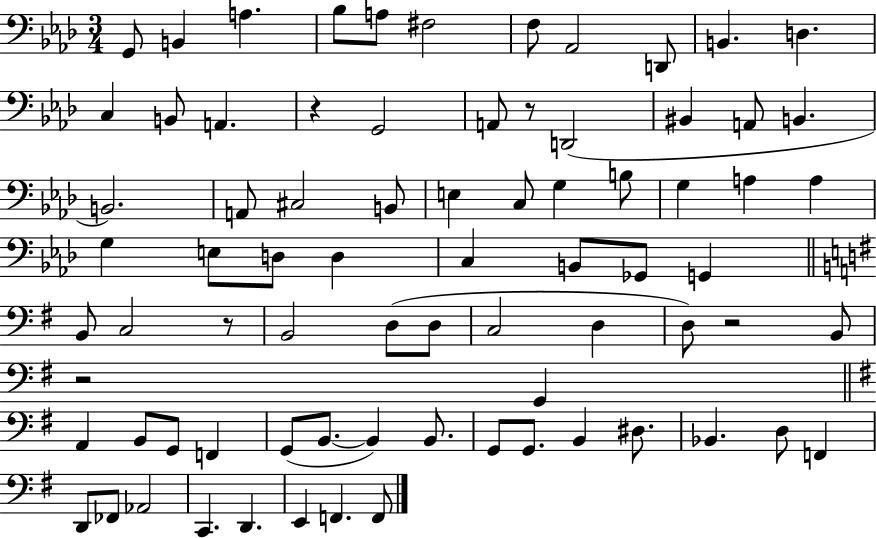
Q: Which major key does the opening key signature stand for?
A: Ab major